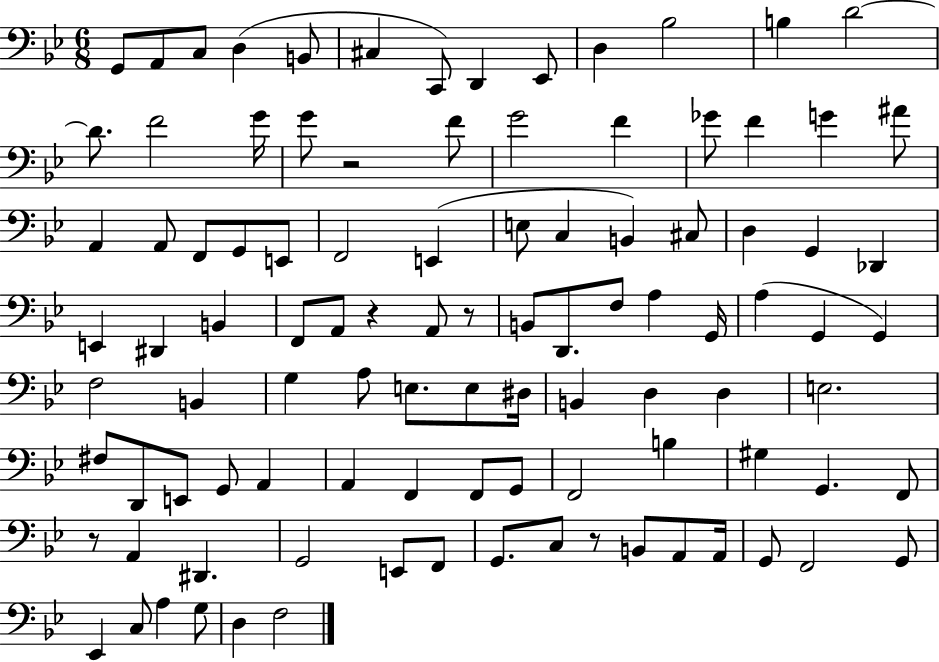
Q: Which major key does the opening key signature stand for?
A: Bb major